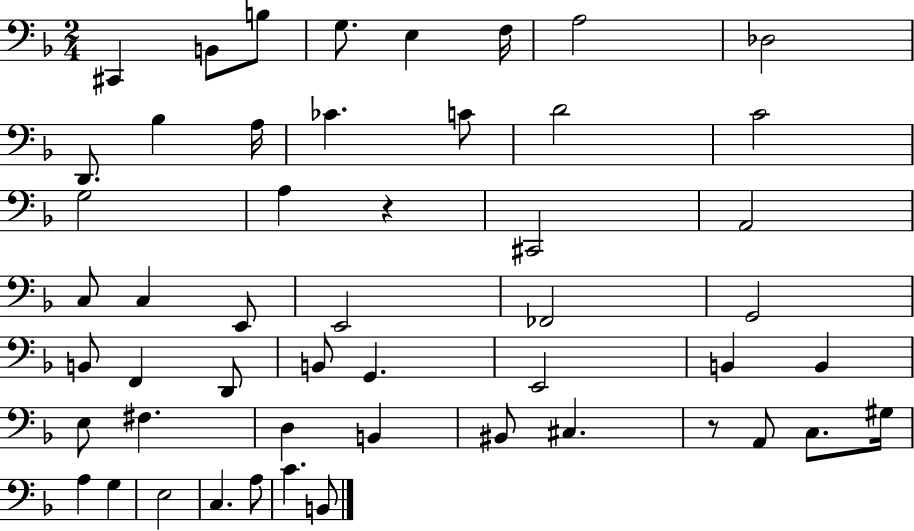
C#2/q B2/e B3/e G3/e. E3/q F3/s A3/h Db3/h D2/e. Bb3/q A3/s Cb4/q. C4/e D4/h C4/h G3/h A3/q R/q C#2/h A2/h C3/e C3/q E2/e E2/h Fb2/h G2/h B2/e F2/q D2/e B2/e G2/q. E2/h B2/q B2/q E3/e F#3/q. D3/q B2/q B#2/e C#3/q. R/e A2/e C3/e. G#3/s A3/q G3/q E3/h C3/q. A3/e C4/q. B2/e